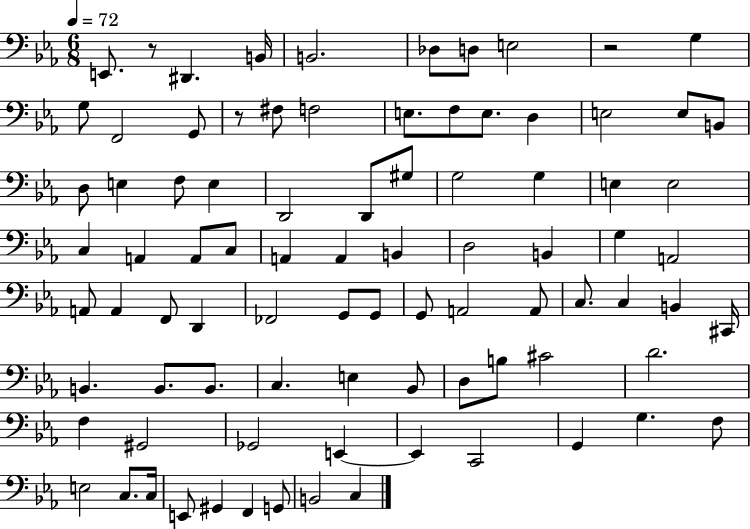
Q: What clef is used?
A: bass